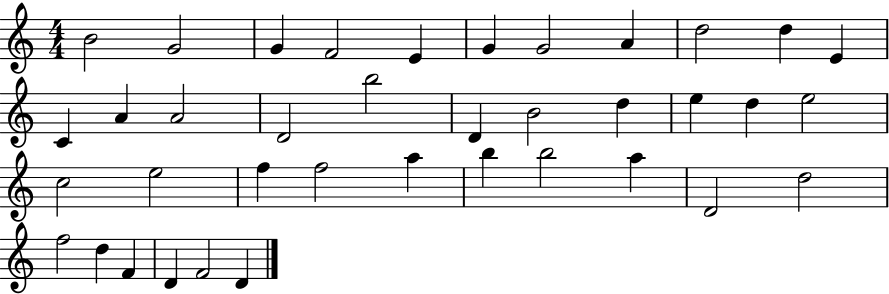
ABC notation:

X:1
T:
M:4/4
L:1/8
K:C
B4 G4 | G2 F4 E2 | G2 G4 A2 | d4 d2 E2 |
C2 A2 A4 | D4 b4 | D2 B4 d2 | e2 d2 e4 |
c4 e4 | f2 f4 a2 | b2 b4 a2 | D4 d4 |
f4 d2 F2 | D2 F4 D2 |]